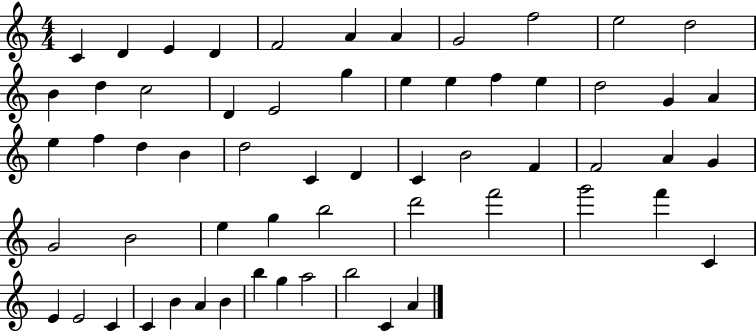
C4/q D4/q E4/q D4/q F4/h A4/q A4/q G4/h F5/h E5/h D5/h B4/q D5/q C5/h D4/q E4/h G5/q E5/q E5/q F5/q E5/q D5/h G4/q A4/q E5/q F5/q D5/q B4/q D5/h C4/q D4/q C4/q B4/h F4/q F4/h A4/q G4/q G4/h B4/h E5/q G5/q B5/h D6/h F6/h G6/h F6/q C4/q E4/q E4/h C4/q C4/q B4/q A4/q B4/q B5/q G5/q A5/h B5/h C4/q A4/q